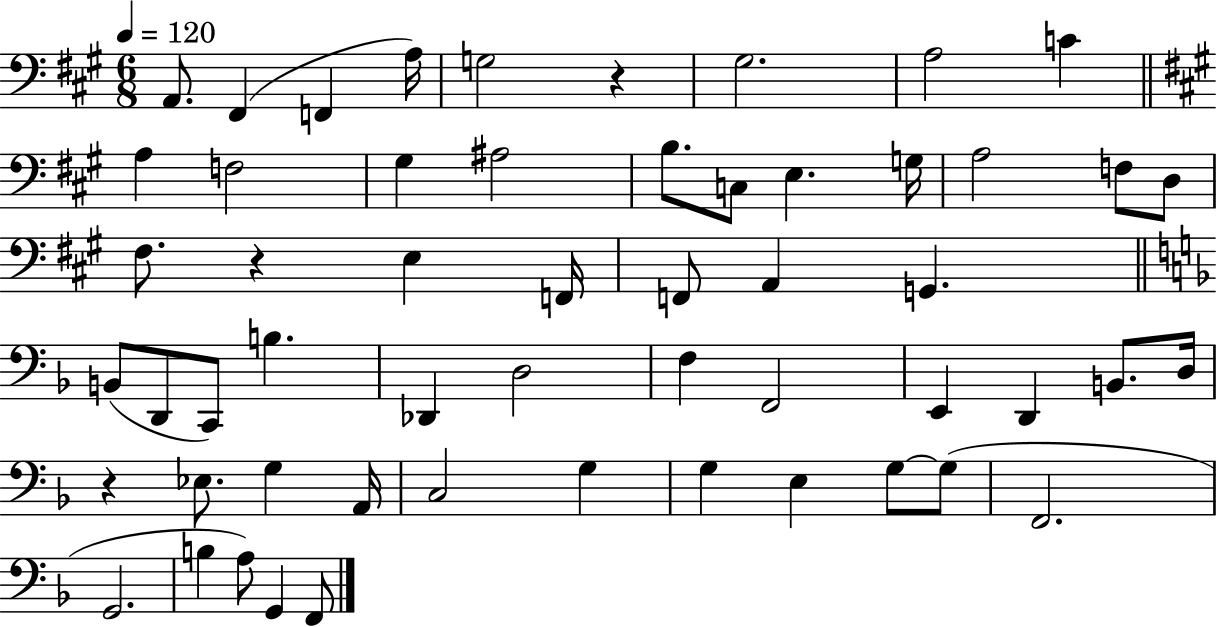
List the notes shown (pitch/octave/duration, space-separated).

A2/e. F#2/q F2/q A3/s G3/h R/q G#3/h. A3/h C4/q A3/q F3/h G#3/q A#3/h B3/e. C3/e E3/q. G3/s A3/h F3/e D3/e F#3/e. R/q E3/q F2/s F2/e A2/q G2/q. B2/e D2/e C2/e B3/q. Db2/q D3/h F3/q F2/h E2/q D2/q B2/e. D3/s R/q Eb3/e. G3/q A2/s C3/h G3/q G3/q E3/q G3/e G3/e F2/h. G2/h. B3/q A3/e G2/q F2/e